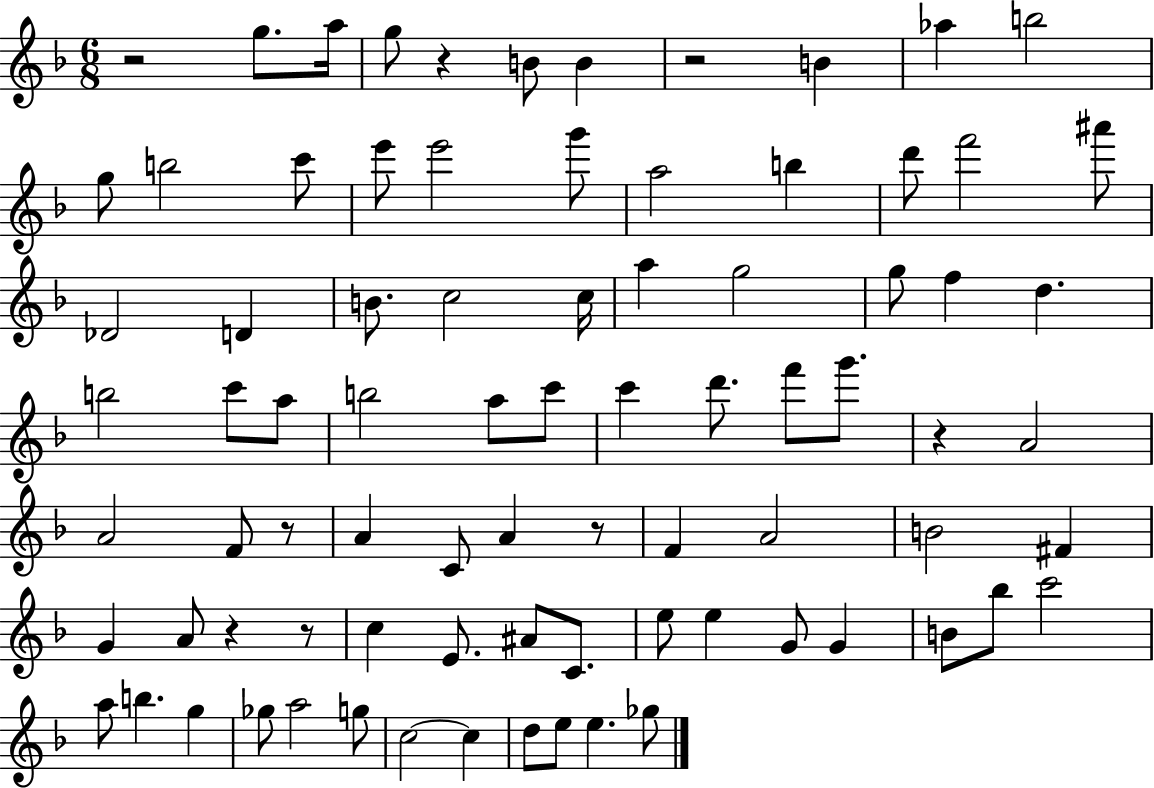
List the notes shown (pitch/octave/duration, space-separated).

R/h G5/e. A5/s G5/e R/q B4/e B4/q R/h B4/q Ab5/q B5/h G5/e B5/h C6/e E6/e E6/h G6/e A5/h B5/q D6/e F6/h A#6/e Db4/h D4/q B4/e. C5/h C5/s A5/q G5/h G5/e F5/q D5/q. B5/h C6/e A5/e B5/h A5/e C6/e C6/q D6/e. F6/e G6/e. R/q A4/h A4/h F4/e R/e A4/q C4/e A4/q R/e F4/q A4/h B4/h F#4/q G4/q A4/e R/q R/e C5/q E4/e. A#4/e C4/e. E5/e E5/q G4/e G4/q B4/e Bb5/e C6/h A5/e B5/q. G5/q Gb5/e A5/h G5/e C5/h C5/q D5/e E5/e E5/q. Gb5/e